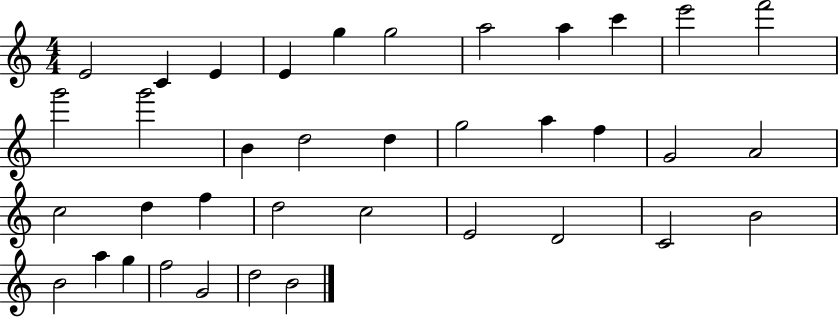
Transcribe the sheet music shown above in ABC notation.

X:1
T:
M:4/4
L:1/8
K:C
E4 C2 E2 | E2 g2 g4 | a4 a2 c'2 | e'4 f'4 |
g'4 g'4 | B2 d4 d2 | g4 a2 f2 | G4 A4 |
c4 d2 f2 | d4 c4 | E4 D4 | C4 B4 |
B4 a2 g2 | f4 G4 | d4 B4 |]